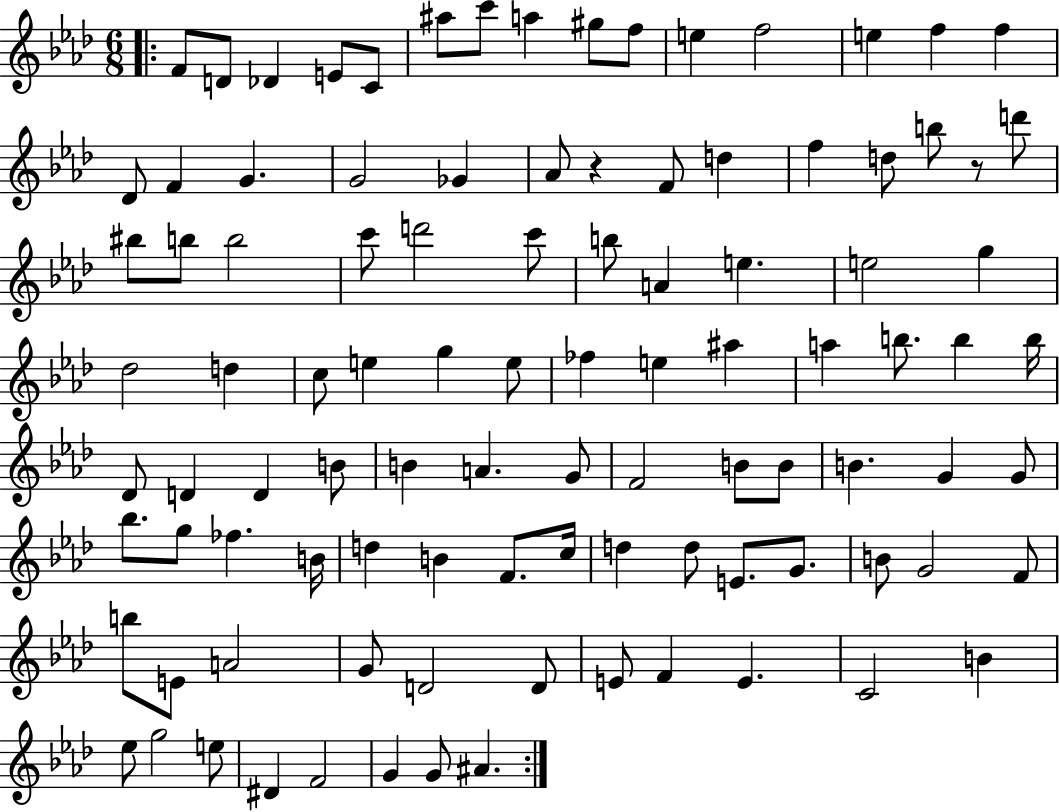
F4/e D4/e Db4/q E4/e C4/e A#5/e C6/e A5/q G#5/e F5/e E5/q F5/h E5/q F5/q F5/q Db4/e F4/q G4/q. G4/h Gb4/q Ab4/e R/q F4/e D5/q F5/q D5/e B5/e R/e D6/e B#5/e B5/e B5/h C6/e D6/h C6/e B5/e A4/q E5/q. E5/h G5/q Db5/h D5/q C5/e E5/q G5/q E5/e Fb5/q E5/q A#5/q A5/q B5/e. B5/q B5/s Db4/e D4/q D4/q B4/e B4/q A4/q. G4/e F4/h B4/e B4/e B4/q. G4/q G4/e Bb5/e. G5/e Fb5/q. B4/s D5/q B4/q F4/e. C5/s D5/q D5/e E4/e. G4/e. B4/e G4/h F4/e B5/e E4/e A4/h G4/e D4/h D4/e E4/e F4/q E4/q. C4/h B4/q Eb5/e G5/h E5/e D#4/q F4/h G4/q G4/e A#4/q.